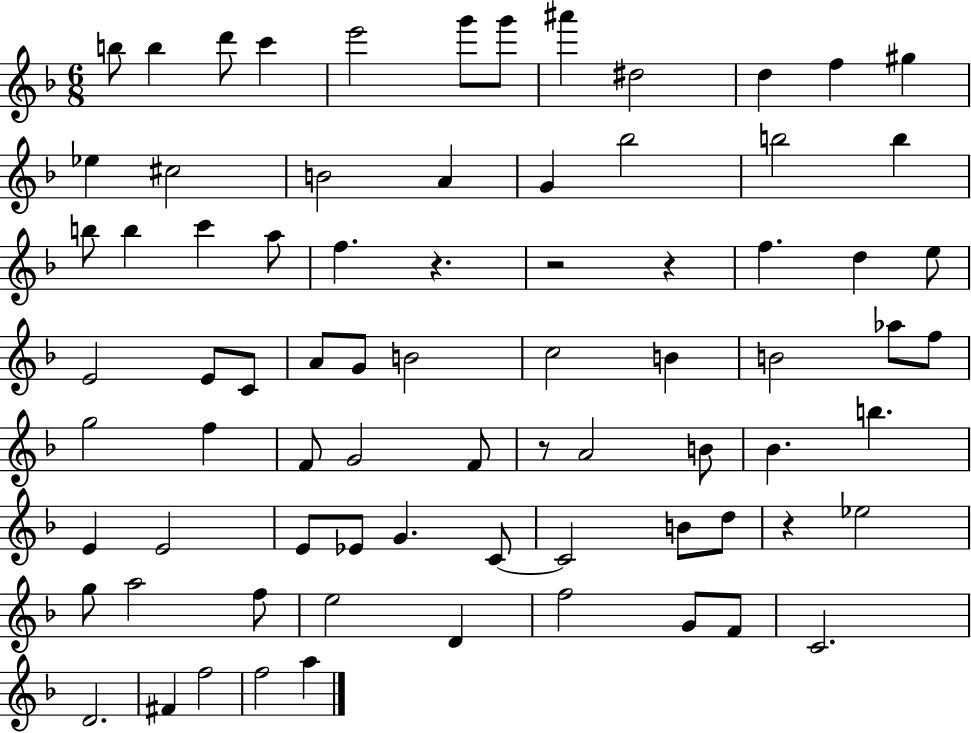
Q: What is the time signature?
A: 6/8